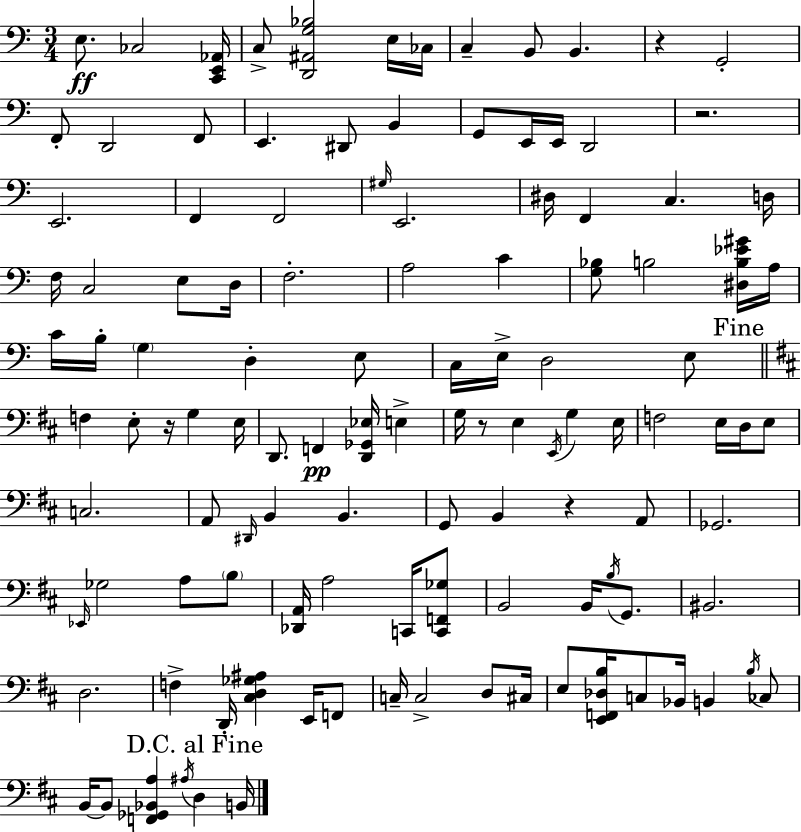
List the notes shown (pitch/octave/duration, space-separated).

E3/e. Cb3/h [C2,E2,Ab2]/s C3/e [D2,A#2,G3,Bb3]/h E3/s Cb3/s C3/q B2/e B2/q. R/q G2/h F2/e D2/h F2/e E2/q. D#2/e B2/q G2/e E2/s E2/s D2/h R/h. E2/h. F2/q F2/h {G#3/s} E2/h. D#3/s F2/q C3/q. D3/s F3/s C3/h E3/e D3/s F3/h. A3/h C4/q [G3,Bb3]/e B3/h [D#3,B3,Eb4,G#4]/s A3/s C4/s B3/s G3/q D3/q E3/e C3/s E3/s D3/h E3/e F3/q E3/e R/s G3/q E3/s D2/e. F2/q [D2,Gb2,Eb3]/s E3/q G3/s R/e E3/q {E2/s} G3/q E3/s F3/h E3/s D3/s E3/e C3/h. A2/e {D#2/s} B2/q B2/q. G2/e B2/q R/q A2/e Gb2/h. {Eb2/s} Gb3/h A3/e B3/e [Db2,A2]/s A3/h C2/s [C2,F2,Gb3]/e B2/h B2/s {B3/s} G2/e. B#2/h. D3/h. F3/q D2/s [C#3,D3,Gb3,A#3]/q E2/s F2/e C3/s C3/h D3/e C#3/s E3/e [E2,F2,Db3,B3]/s C3/e Bb2/s B2/q {B3/s} Cb3/e B2/s B2/e [F2,Gb2,Bb2,A3]/q {A#3/s} D3/q B2/s